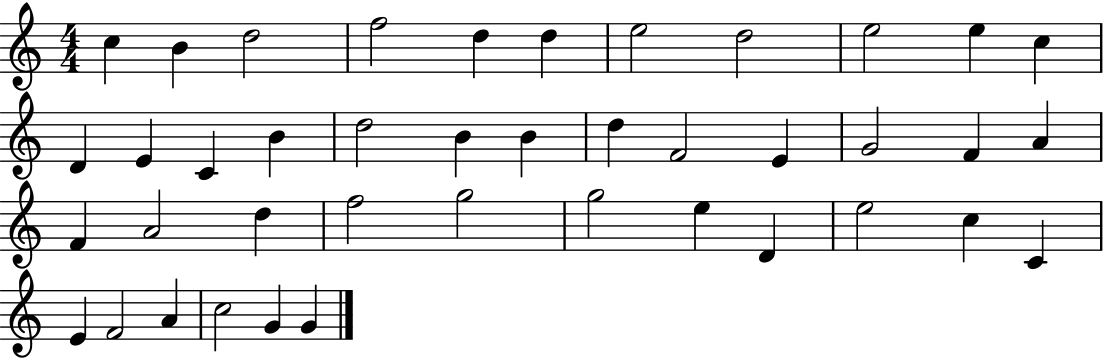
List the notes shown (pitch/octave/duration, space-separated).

C5/q B4/q D5/h F5/h D5/q D5/q E5/h D5/h E5/h E5/q C5/q D4/q E4/q C4/q B4/q D5/h B4/q B4/q D5/q F4/h E4/q G4/h F4/q A4/q F4/q A4/h D5/q F5/h G5/h G5/h E5/q D4/q E5/h C5/q C4/q E4/q F4/h A4/q C5/h G4/q G4/q